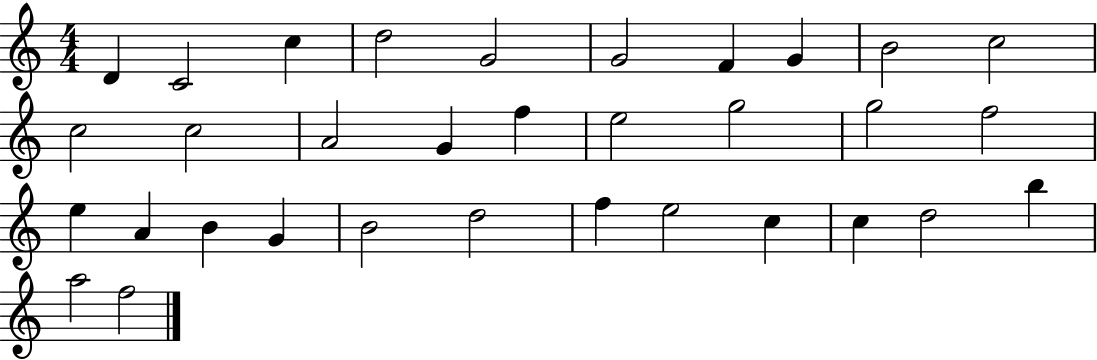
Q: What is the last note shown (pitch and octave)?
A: F5